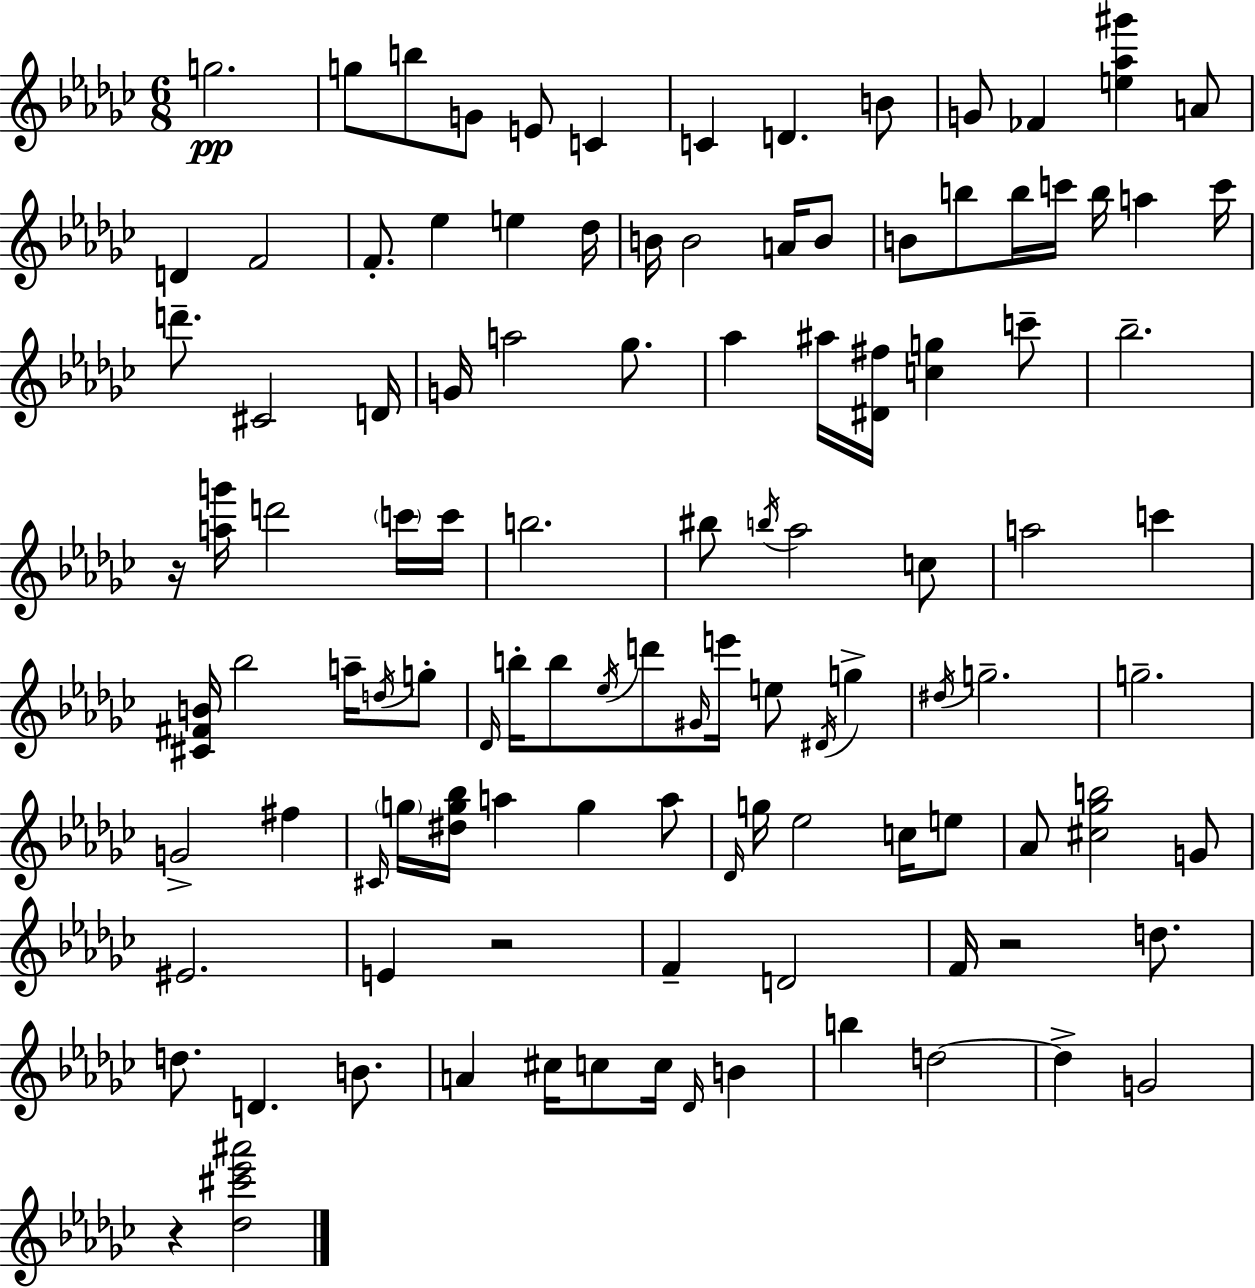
X:1
T:
M:6/8
L:1/8
K:Ebm
!pp!=g6 | =g =b =G =E =C2 | =C2 =D3 =B | =G _F2 [=ea^g']2 =A |
=D2 F4 | .F3/2 e2 =e2 d/2 | =B/2 =B4 =A/2 =B | =B =b =b/2 =c'/2 =b/2 =a2 =c'/2 |
!tenuto!=d'3/2 ^C4 =D/2 | =G/2 =a4 _g3/2 | a2 ^a/2 [^D^f]/2 [=c=g]2 !tenuto!=c' | !tenuto!b6 |
z/2 [=a=g']/2 =d'4 =c'/2 =c'/2 | =b6 | ^b {/=b/2} a4 =c | =a4 =c'2 |
[^C^F=B]/2 _b4 !tenuto!=a/2 {/=d/2} .=g | {D/2} .=b/2 =b {/e/2} =d' {^G/2} =e'/2 =e {/^D/2} !accent!=g2 | {/^d/2} !tenuto!=g6 | !tenuto!=g6 |
!accent!=G4 ^f2 | {^C/2} =g/2 [^d=gb]/2 =a2 =g2 =a | {D/2} =g/2 e4 =c/2 =e | A [^cg=b]4 =G |
^E6 | =E2 z4 | !tenuto!F2 =D4 | F/2 z4 =d3/2 |
=d3/2 =D3 =B3/2 | =A2 ^c/2 =c =c/2 {D/2} =B2 | =b2 =d4- | !accent!=d2 =G4 |
z2 [d^c'e'^a']4 |]